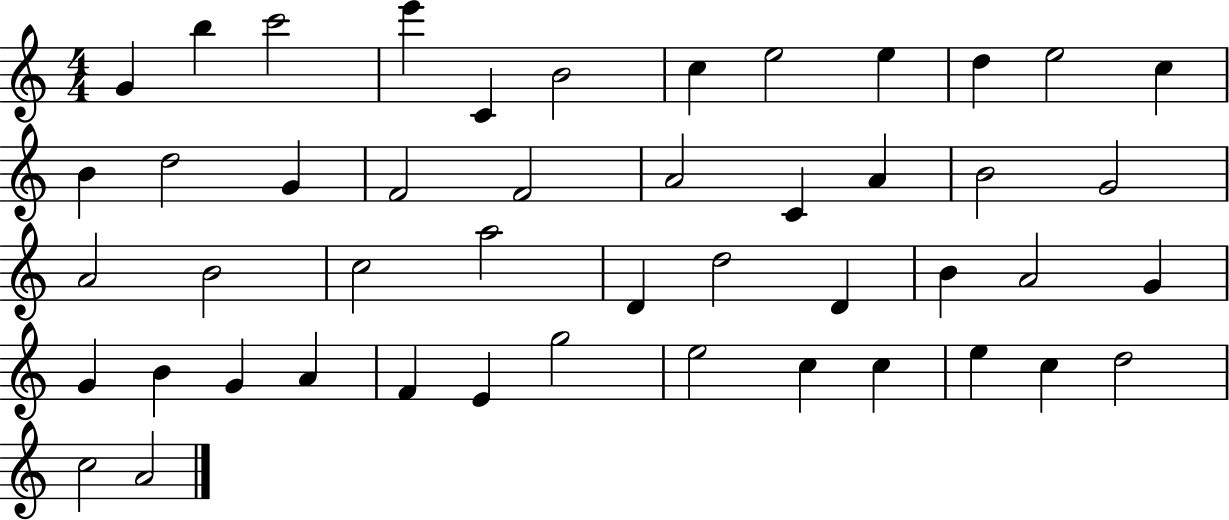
G4/q B5/q C6/h E6/q C4/q B4/h C5/q E5/h E5/q D5/q E5/h C5/q B4/q D5/h G4/q F4/h F4/h A4/h C4/q A4/q B4/h G4/h A4/h B4/h C5/h A5/h D4/q D5/h D4/q B4/q A4/h G4/q G4/q B4/q G4/q A4/q F4/q E4/q G5/h E5/h C5/q C5/q E5/q C5/q D5/h C5/h A4/h